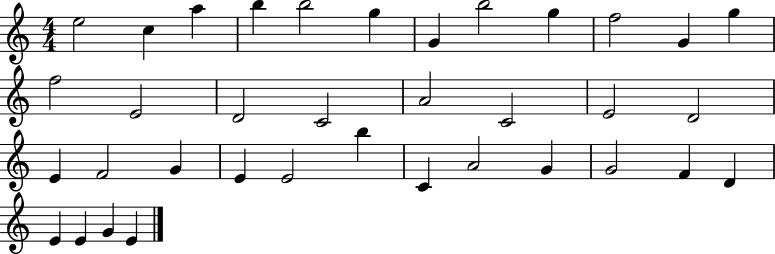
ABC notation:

X:1
T:
M:4/4
L:1/8
K:C
e4 c2 a2 | b2 b4 g2 | G2 b4 g2 | f4 G2 g2 |
f4 E4 | D4 C4 | A4 C4 | E4 D4 |
E2 F4 G2 | E2 E4 b2 | C2 A4 G2 | G4 F2 D2 |
E2 E2 G2 E2 |]